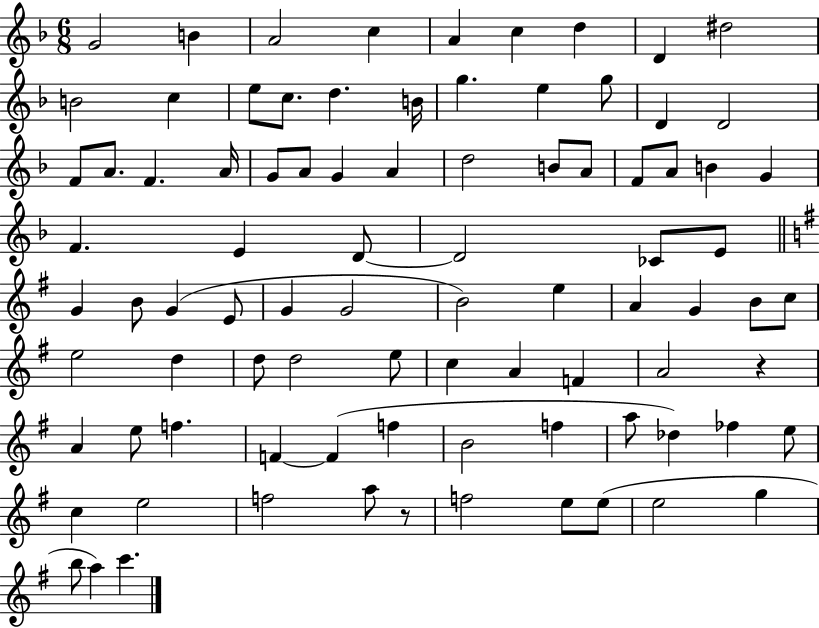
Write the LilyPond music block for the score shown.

{
  \clef treble
  \numericTimeSignature
  \time 6/8
  \key f \major
  g'2 b'4 | a'2 c''4 | a'4 c''4 d''4 | d'4 dis''2 | \break b'2 c''4 | e''8 c''8. d''4. b'16 | g''4. e''4 g''8 | d'4 d'2 | \break f'8 a'8. f'4. a'16 | g'8 a'8 g'4 a'4 | d''2 b'8 a'8 | f'8 a'8 b'4 g'4 | \break f'4. e'4 d'8~ | d'2 ces'8 e'8 | \bar "||" \break \key g \major g'4 b'8 g'4( e'8 | g'4 g'2 | b'2) e''4 | a'4 g'4 b'8 c''8 | \break e''2 d''4 | d''8 d''2 e''8 | c''4 a'4 f'4 | a'2 r4 | \break a'4 e''8 f''4. | f'4~ f'4( f''4 | b'2 f''4 | a''8 des''4) fes''4 e''8 | \break c''4 e''2 | f''2 a''8 r8 | f''2 e''8 e''8( | e''2 g''4 | \break b''8 a''4) c'''4. | \bar "|."
}